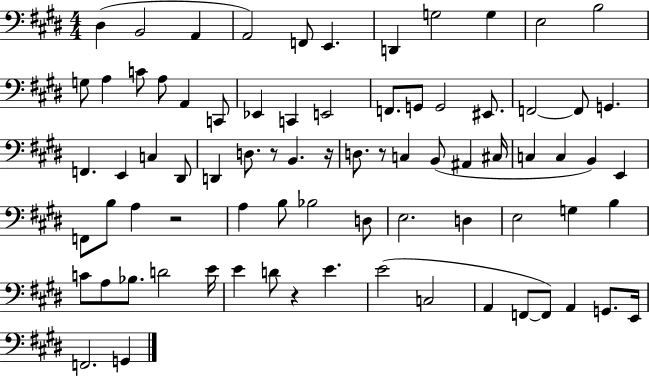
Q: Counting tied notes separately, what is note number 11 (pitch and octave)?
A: B3